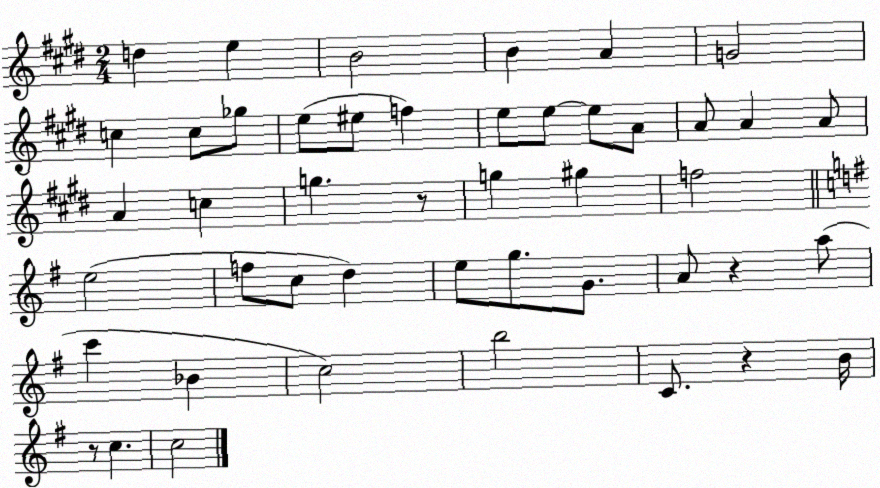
X:1
T:
M:2/4
L:1/8
K:E
=d2 e2 | B4 | B2 A2 | =G4 |
=c2 =c _g | (e ^e =f2) | e e- e A | A A2 A |
A2 =c2 | =g3 z | =g2 ^g2 | =f4 ||
K:Em
(e4 | =f c d2) | e g3/2 G3/2 | A z2 (a |
c'2 _B2 | c4) | b4 | C3/2 z2 B/2 |
z c3 | c4 |]